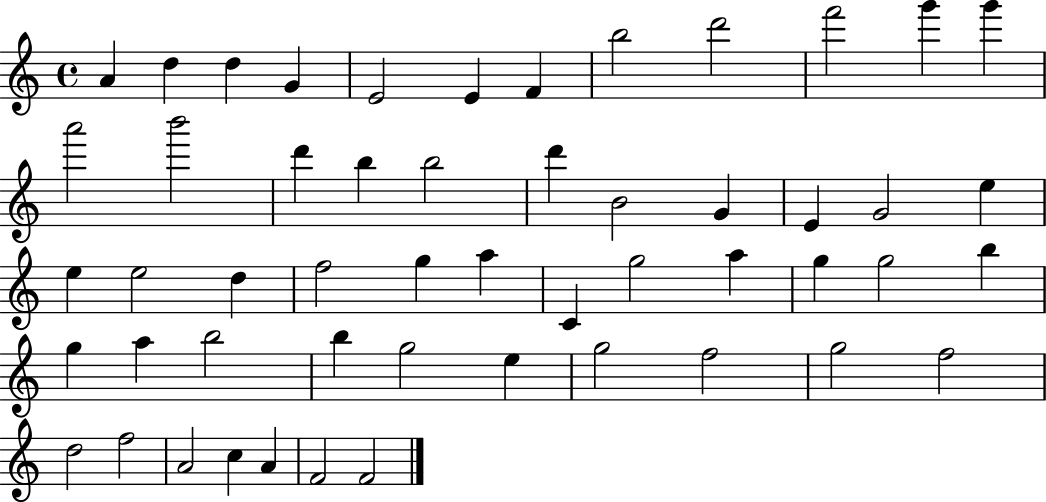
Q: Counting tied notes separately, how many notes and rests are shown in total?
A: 52